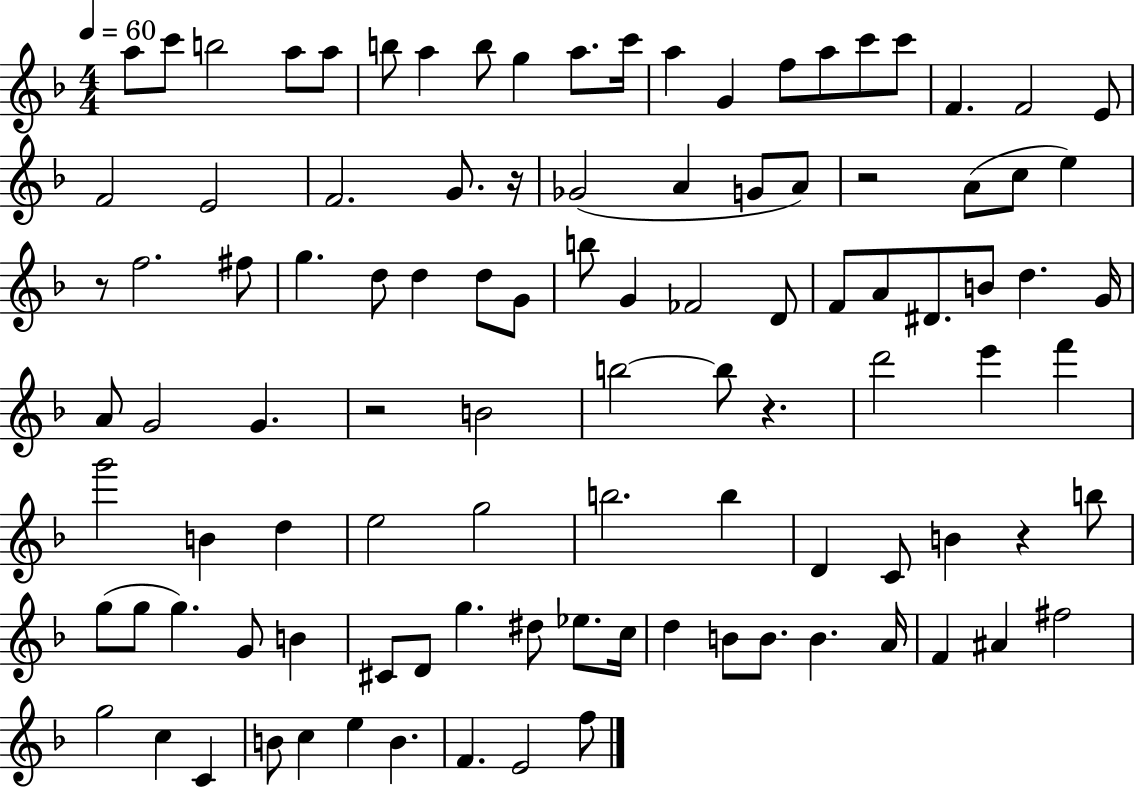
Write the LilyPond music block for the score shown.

{
  \clef treble
  \numericTimeSignature
  \time 4/4
  \key f \major
  \tempo 4 = 60
  a''8 c'''8 b''2 a''8 a''8 | b''8 a''4 b''8 g''4 a''8. c'''16 | a''4 g'4 f''8 a''8 c'''8 c'''8 | f'4. f'2 e'8 | \break f'2 e'2 | f'2. g'8. r16 | ges'2( a'4 g'8 a'8) | r2 a'8( c''8 e''4) | \break r8 f''2. fis''8 | g''4. d''8 d''4 d''8 g'8 | b''8 g'4 fes'2 d'8 | f'8 a'8 dis'8. b'8 d''4. g'16 | \break a'8 g'2 g'4. | r2 b'2 | b''2~ b''8 r4. | d'''2 e'''4 f'''4 | \break g'''2 b'4 d''4 | e''2 g''2 | b''2. b''4 | d'4 c'8 b'4 r4 b''8 | \break g''8( g''8 g''4.) g'8 b'4 | cis'8 d'8 g''4. dis''8 ees''8. c''16 | d''4 b'8 b'8. b'4. a'16 | f'4 ais'4 fis''2 | \break g''2 c''4 c'4 | b'8 c''4 e''4 b'4. | f'4. e'2 f''8 | \bar "|."
}